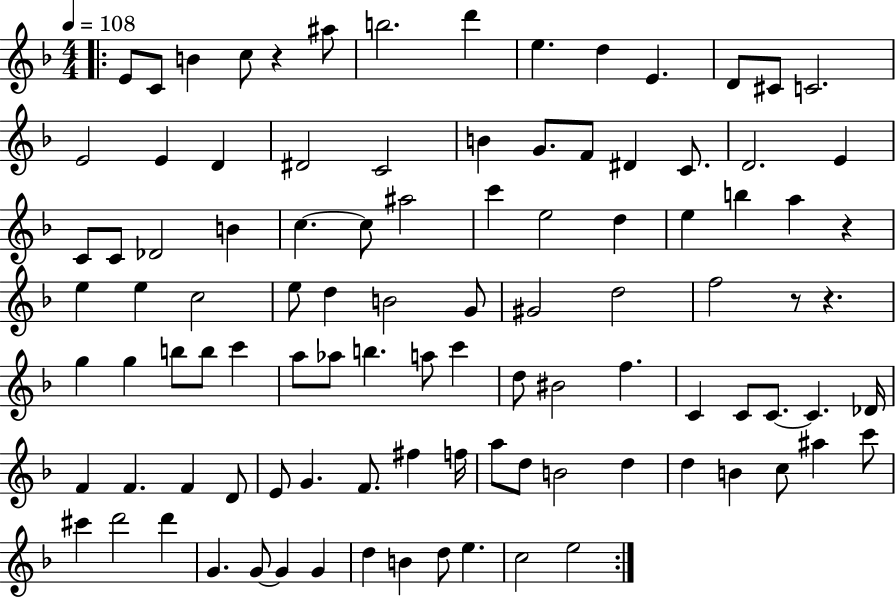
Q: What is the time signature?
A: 4/4